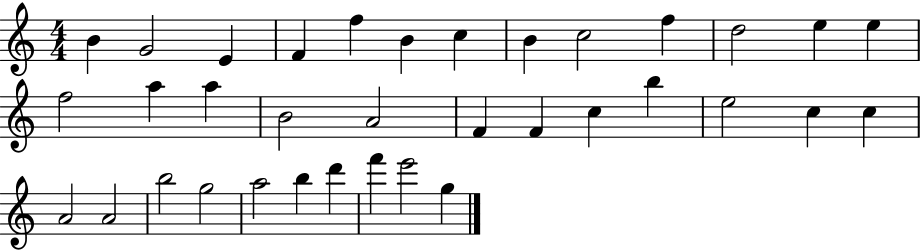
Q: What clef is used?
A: treble